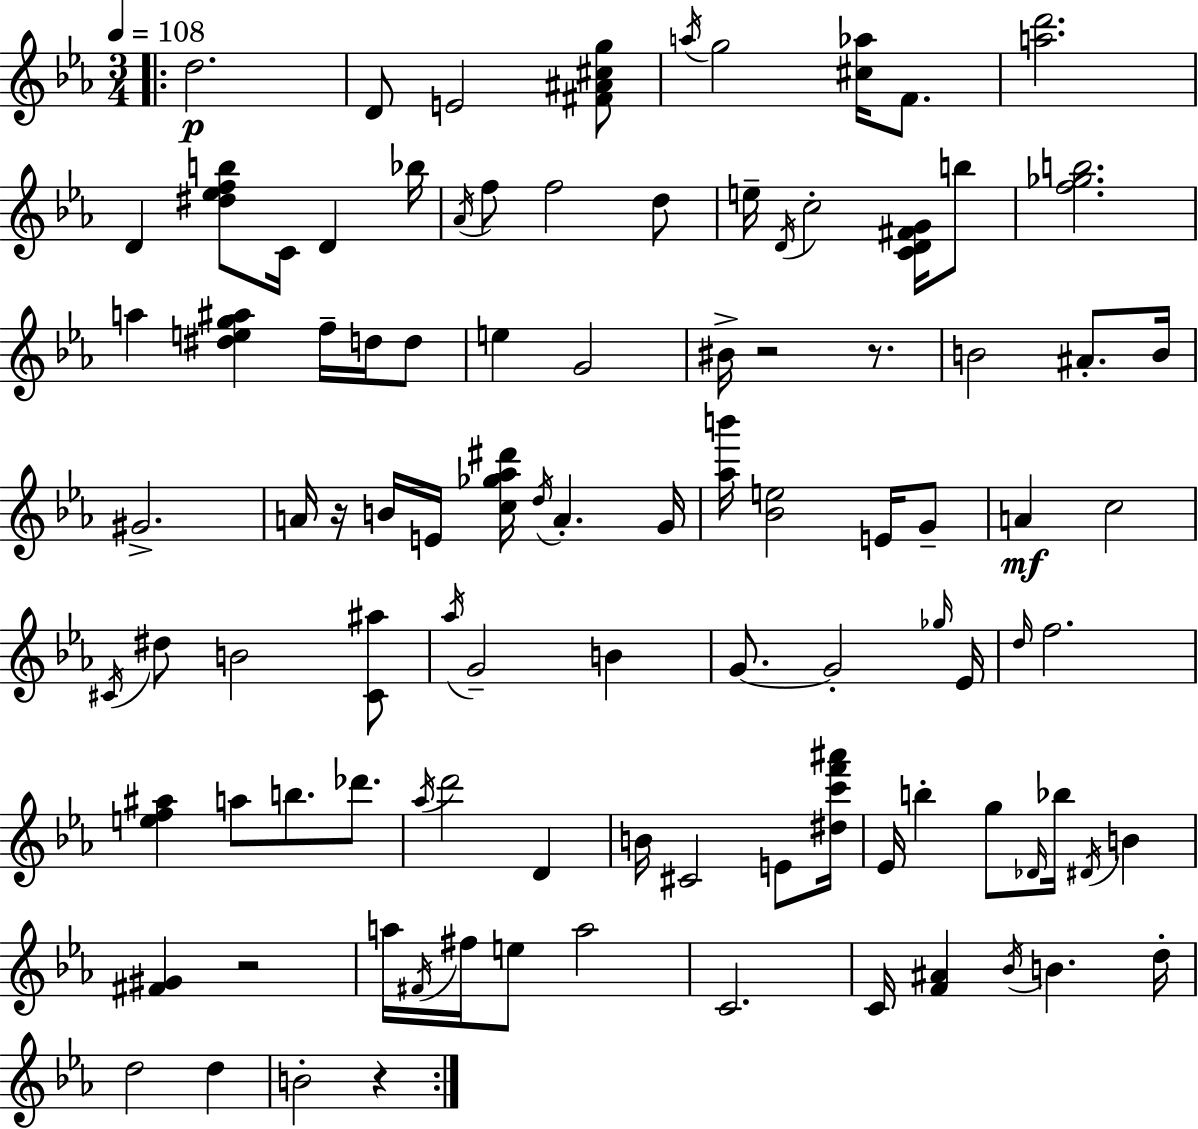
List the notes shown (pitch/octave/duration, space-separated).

D5/h. D4/e E4/h [F#4,A#4,C#5,G5]/e {A5/s} G5/h [C#5,Ab5]/s F4/e. [A5,D6]/h. D4/q [D#5,Eb5,F5,B5]/e C4/s D4/q Bb5/s {Ab4/s} F5/e F5/h D5/e E5/s {D4/s} C5/h [C4,D4,F#4,G4]/s B5/e [F5,Gb5,B5]/h. A5/q [D#5,E5,G5,A#5]/q F5/s D5/s D5/e E5/q G4/h B#4/s R/h R/e. B4/h A#4/e. B4/s G#4/h. A4/s R/s B4/s E4/s [C5,Gb5,Ab5,D#6]/s {D5/s} A4/q. G4/s [Ab5,B6]/s [Bb4,E5]/h E4/s G4/e A4/q C5/h {C#4/s} D#5/e B4/h [C#4,A#5]/e {Ab5/s} G4/h B4/q G4/e. G4/h {Gb5/s} Eb4/s {D5/s} F5/h. [E5,F5,A#5]/q A5/e B5/e. Db6/e. {Ab5/s} D6/h D4/q B4/s C#4/h E4/e [D#5,C6,F6,A#6]/s Eb4/s B5/q G5/e {Db4/s} Bb5/s {D#4/s} B4/q [F#4,G#4]/q R/h A5/s {F#4/s} F#5/s E5/e A5/h C4/h. C4/s [F4,A#4]/q {Bb4/s} B4/q. D5/s D5/h D5/q B4/h R/q